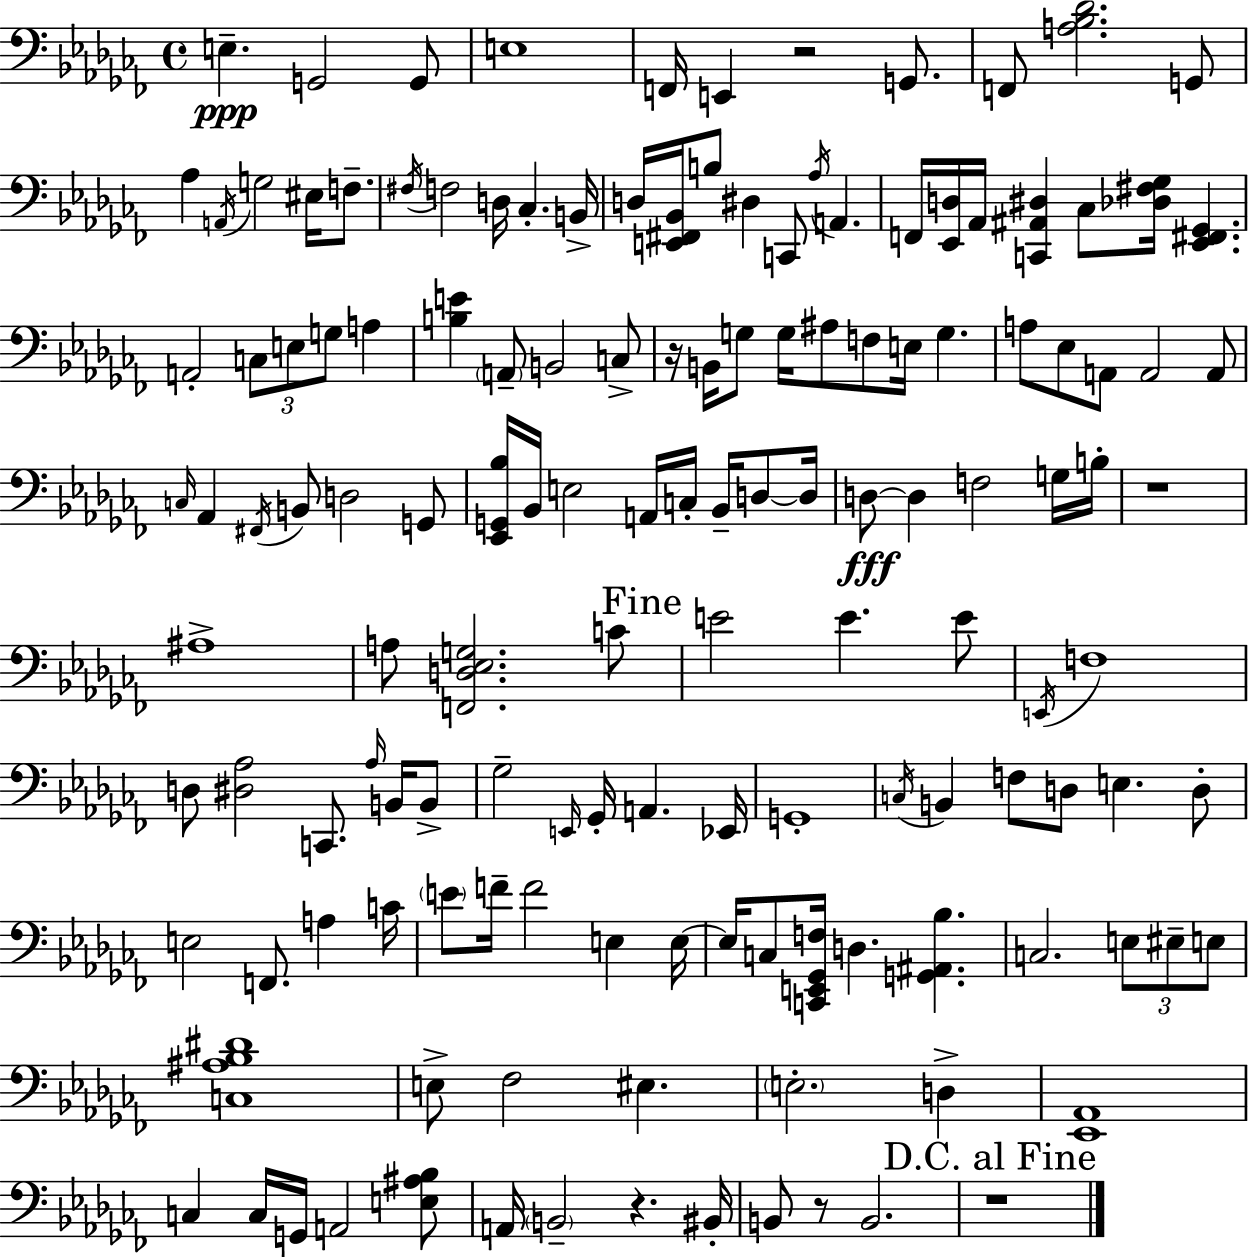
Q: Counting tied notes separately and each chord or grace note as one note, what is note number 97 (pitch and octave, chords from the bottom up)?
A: B2